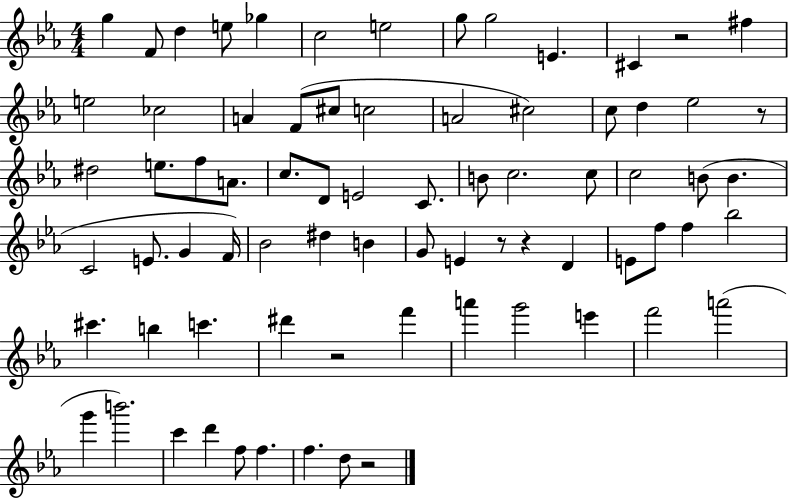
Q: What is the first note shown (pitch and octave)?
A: G5